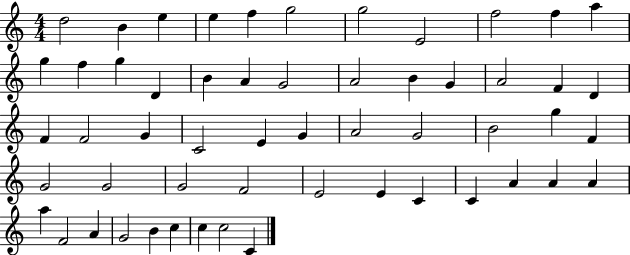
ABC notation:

X:1
T:
M:4/4
L:1/8
K:C
d4 B2 e2 | e2 f2 g4 | g4 E4 | f4 f2 a2 |
g2 f2 g2 D2 | B2 A2 G4 | A4 B2 G2 | A4 F2 D2 |
F2 F4 G2 | C4 E2 G2 | A4 G4 | B4 g2 F2 |
G4 G4 | G4 F4 | E4 E2 C2 | C2 A2 A2 A2 |
a2 F4 A2 | G4 B2 c2 | c2 c4 C2 |]